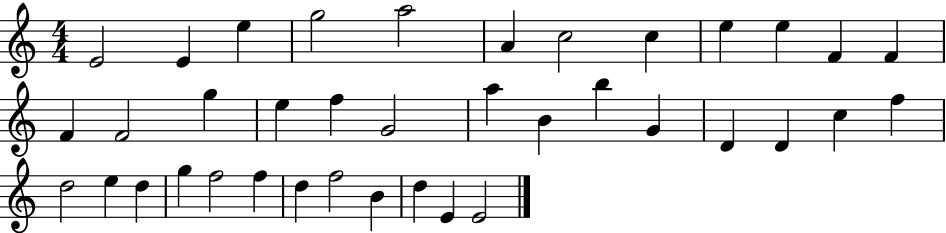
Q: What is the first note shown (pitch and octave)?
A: E4